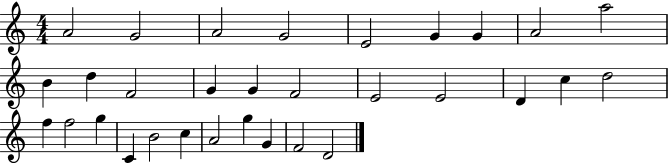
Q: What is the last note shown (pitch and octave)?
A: D4